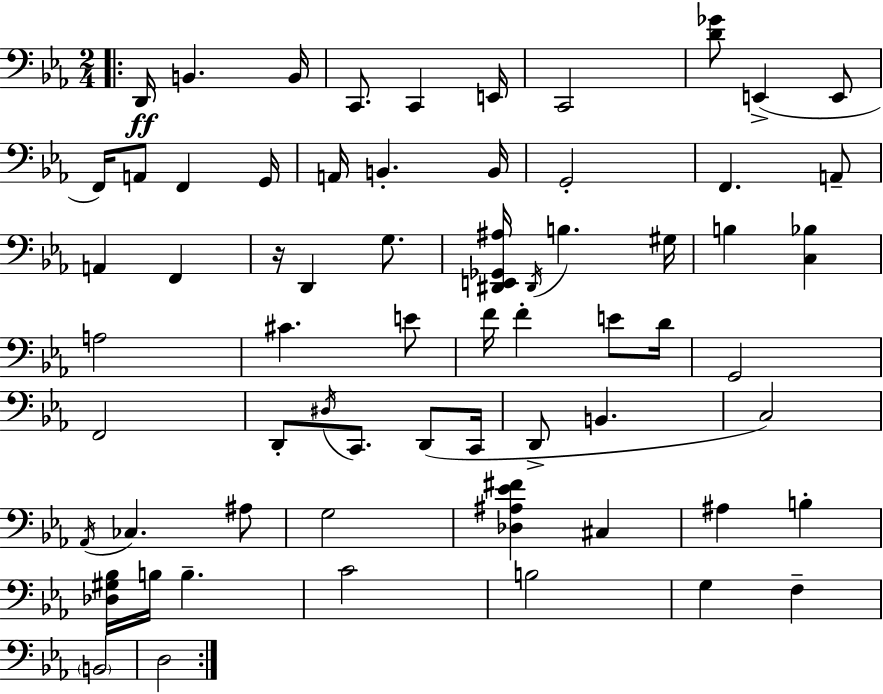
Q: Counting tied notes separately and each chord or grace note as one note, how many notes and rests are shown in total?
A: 65